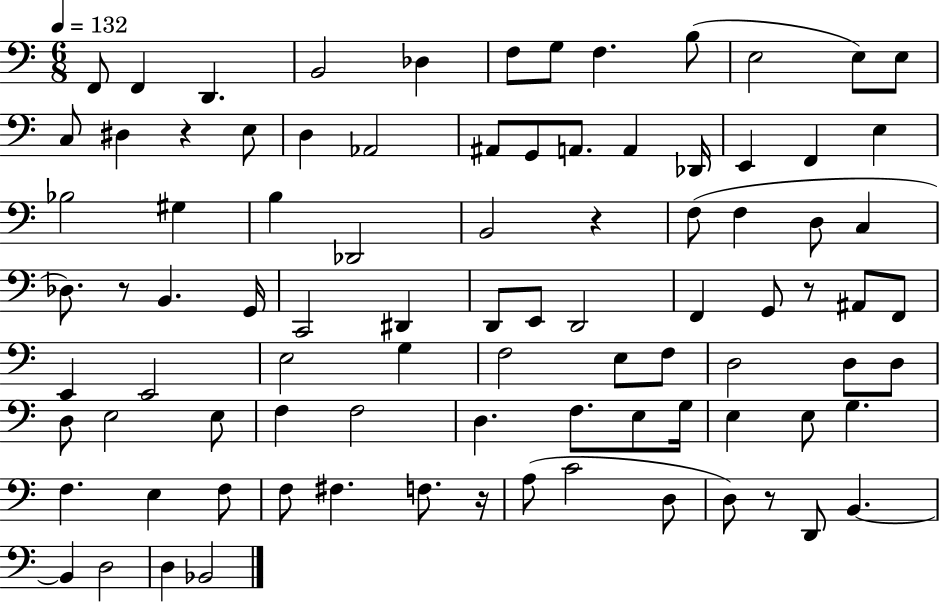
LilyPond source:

{
  \clef bass
  \numericTimeSignature
  \time 6/8
  \key c \major
  \tempo 4 = 132
  f,8 f,4 d,4. | b,2 des4 | f8 g8 f4. b8( | e2 e8) e8 | \break c8 dis4 r4 e8 | d4 aes,2 | ais,8 g,8 a,8. a,4 des,16 | e,4 f,4 e4 | \break bes2 gis4 | b4 des,2 | b,2 r4 | f8( f4 d8 c4 | \break des8.) r8 b,4. g,16 | c,2 dis,4 | d,8 e,8 d,2 | f,4 g,8 r8 ais,8 f,8 | \break e,4 e,2 | e2 g4 | f2 e8 f8 | d2 d8 d8 | \break d8 e2 e8 | f4 f2 | d4. f8. e8 g16 | e4 e8 g4. | \break f4. e4 f8 | f8 fis4. f8. r16 | a8( c'2 d8 | d8) r8 d,8 b,4.~ | \break b,4 d2 | d4 bes,2 | \bar "|."
}